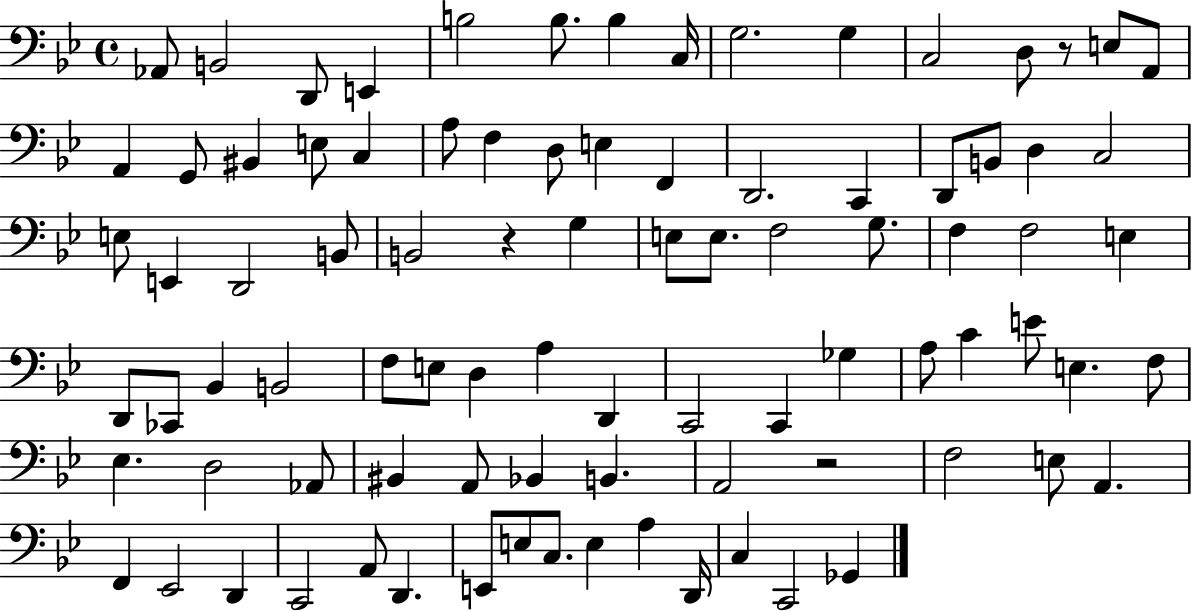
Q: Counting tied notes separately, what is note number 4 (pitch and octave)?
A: E2